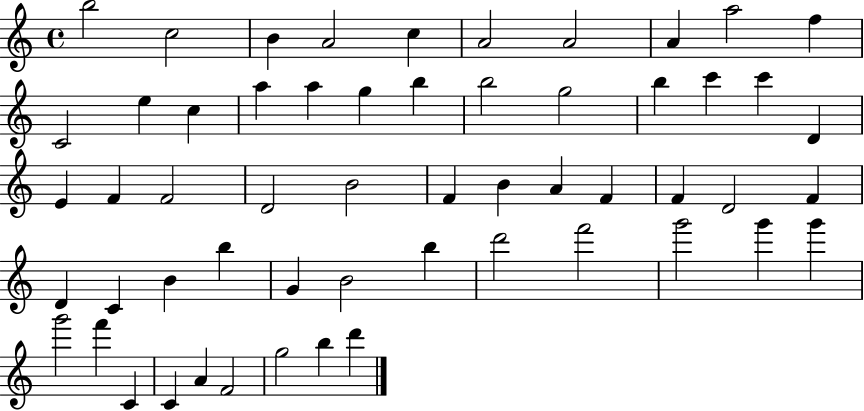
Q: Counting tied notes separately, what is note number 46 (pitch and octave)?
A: G6